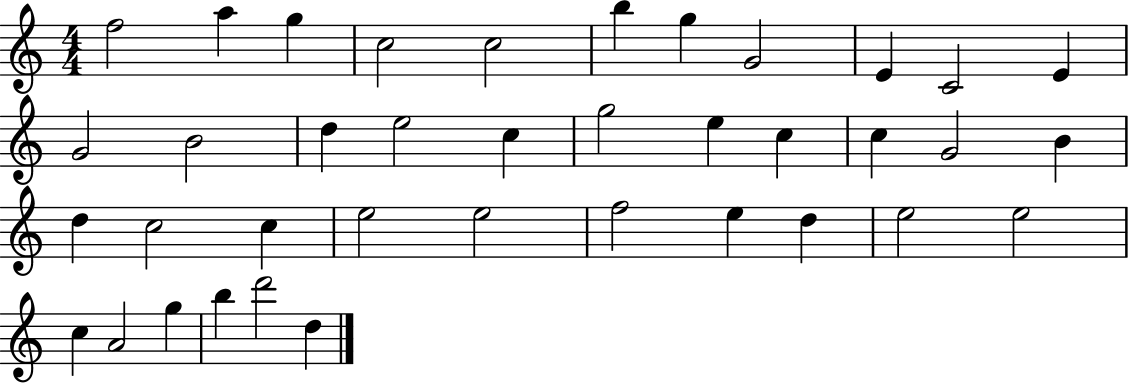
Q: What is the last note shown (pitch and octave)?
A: D5